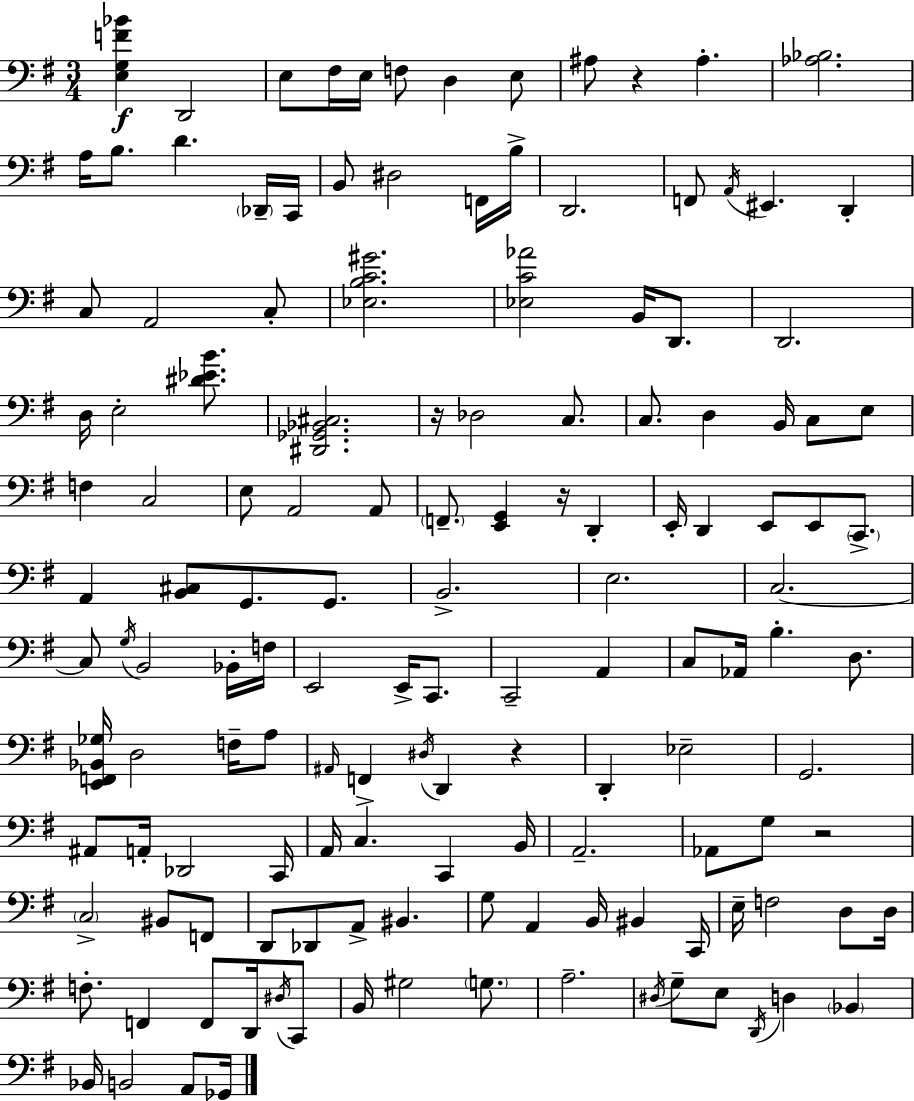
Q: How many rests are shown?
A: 5